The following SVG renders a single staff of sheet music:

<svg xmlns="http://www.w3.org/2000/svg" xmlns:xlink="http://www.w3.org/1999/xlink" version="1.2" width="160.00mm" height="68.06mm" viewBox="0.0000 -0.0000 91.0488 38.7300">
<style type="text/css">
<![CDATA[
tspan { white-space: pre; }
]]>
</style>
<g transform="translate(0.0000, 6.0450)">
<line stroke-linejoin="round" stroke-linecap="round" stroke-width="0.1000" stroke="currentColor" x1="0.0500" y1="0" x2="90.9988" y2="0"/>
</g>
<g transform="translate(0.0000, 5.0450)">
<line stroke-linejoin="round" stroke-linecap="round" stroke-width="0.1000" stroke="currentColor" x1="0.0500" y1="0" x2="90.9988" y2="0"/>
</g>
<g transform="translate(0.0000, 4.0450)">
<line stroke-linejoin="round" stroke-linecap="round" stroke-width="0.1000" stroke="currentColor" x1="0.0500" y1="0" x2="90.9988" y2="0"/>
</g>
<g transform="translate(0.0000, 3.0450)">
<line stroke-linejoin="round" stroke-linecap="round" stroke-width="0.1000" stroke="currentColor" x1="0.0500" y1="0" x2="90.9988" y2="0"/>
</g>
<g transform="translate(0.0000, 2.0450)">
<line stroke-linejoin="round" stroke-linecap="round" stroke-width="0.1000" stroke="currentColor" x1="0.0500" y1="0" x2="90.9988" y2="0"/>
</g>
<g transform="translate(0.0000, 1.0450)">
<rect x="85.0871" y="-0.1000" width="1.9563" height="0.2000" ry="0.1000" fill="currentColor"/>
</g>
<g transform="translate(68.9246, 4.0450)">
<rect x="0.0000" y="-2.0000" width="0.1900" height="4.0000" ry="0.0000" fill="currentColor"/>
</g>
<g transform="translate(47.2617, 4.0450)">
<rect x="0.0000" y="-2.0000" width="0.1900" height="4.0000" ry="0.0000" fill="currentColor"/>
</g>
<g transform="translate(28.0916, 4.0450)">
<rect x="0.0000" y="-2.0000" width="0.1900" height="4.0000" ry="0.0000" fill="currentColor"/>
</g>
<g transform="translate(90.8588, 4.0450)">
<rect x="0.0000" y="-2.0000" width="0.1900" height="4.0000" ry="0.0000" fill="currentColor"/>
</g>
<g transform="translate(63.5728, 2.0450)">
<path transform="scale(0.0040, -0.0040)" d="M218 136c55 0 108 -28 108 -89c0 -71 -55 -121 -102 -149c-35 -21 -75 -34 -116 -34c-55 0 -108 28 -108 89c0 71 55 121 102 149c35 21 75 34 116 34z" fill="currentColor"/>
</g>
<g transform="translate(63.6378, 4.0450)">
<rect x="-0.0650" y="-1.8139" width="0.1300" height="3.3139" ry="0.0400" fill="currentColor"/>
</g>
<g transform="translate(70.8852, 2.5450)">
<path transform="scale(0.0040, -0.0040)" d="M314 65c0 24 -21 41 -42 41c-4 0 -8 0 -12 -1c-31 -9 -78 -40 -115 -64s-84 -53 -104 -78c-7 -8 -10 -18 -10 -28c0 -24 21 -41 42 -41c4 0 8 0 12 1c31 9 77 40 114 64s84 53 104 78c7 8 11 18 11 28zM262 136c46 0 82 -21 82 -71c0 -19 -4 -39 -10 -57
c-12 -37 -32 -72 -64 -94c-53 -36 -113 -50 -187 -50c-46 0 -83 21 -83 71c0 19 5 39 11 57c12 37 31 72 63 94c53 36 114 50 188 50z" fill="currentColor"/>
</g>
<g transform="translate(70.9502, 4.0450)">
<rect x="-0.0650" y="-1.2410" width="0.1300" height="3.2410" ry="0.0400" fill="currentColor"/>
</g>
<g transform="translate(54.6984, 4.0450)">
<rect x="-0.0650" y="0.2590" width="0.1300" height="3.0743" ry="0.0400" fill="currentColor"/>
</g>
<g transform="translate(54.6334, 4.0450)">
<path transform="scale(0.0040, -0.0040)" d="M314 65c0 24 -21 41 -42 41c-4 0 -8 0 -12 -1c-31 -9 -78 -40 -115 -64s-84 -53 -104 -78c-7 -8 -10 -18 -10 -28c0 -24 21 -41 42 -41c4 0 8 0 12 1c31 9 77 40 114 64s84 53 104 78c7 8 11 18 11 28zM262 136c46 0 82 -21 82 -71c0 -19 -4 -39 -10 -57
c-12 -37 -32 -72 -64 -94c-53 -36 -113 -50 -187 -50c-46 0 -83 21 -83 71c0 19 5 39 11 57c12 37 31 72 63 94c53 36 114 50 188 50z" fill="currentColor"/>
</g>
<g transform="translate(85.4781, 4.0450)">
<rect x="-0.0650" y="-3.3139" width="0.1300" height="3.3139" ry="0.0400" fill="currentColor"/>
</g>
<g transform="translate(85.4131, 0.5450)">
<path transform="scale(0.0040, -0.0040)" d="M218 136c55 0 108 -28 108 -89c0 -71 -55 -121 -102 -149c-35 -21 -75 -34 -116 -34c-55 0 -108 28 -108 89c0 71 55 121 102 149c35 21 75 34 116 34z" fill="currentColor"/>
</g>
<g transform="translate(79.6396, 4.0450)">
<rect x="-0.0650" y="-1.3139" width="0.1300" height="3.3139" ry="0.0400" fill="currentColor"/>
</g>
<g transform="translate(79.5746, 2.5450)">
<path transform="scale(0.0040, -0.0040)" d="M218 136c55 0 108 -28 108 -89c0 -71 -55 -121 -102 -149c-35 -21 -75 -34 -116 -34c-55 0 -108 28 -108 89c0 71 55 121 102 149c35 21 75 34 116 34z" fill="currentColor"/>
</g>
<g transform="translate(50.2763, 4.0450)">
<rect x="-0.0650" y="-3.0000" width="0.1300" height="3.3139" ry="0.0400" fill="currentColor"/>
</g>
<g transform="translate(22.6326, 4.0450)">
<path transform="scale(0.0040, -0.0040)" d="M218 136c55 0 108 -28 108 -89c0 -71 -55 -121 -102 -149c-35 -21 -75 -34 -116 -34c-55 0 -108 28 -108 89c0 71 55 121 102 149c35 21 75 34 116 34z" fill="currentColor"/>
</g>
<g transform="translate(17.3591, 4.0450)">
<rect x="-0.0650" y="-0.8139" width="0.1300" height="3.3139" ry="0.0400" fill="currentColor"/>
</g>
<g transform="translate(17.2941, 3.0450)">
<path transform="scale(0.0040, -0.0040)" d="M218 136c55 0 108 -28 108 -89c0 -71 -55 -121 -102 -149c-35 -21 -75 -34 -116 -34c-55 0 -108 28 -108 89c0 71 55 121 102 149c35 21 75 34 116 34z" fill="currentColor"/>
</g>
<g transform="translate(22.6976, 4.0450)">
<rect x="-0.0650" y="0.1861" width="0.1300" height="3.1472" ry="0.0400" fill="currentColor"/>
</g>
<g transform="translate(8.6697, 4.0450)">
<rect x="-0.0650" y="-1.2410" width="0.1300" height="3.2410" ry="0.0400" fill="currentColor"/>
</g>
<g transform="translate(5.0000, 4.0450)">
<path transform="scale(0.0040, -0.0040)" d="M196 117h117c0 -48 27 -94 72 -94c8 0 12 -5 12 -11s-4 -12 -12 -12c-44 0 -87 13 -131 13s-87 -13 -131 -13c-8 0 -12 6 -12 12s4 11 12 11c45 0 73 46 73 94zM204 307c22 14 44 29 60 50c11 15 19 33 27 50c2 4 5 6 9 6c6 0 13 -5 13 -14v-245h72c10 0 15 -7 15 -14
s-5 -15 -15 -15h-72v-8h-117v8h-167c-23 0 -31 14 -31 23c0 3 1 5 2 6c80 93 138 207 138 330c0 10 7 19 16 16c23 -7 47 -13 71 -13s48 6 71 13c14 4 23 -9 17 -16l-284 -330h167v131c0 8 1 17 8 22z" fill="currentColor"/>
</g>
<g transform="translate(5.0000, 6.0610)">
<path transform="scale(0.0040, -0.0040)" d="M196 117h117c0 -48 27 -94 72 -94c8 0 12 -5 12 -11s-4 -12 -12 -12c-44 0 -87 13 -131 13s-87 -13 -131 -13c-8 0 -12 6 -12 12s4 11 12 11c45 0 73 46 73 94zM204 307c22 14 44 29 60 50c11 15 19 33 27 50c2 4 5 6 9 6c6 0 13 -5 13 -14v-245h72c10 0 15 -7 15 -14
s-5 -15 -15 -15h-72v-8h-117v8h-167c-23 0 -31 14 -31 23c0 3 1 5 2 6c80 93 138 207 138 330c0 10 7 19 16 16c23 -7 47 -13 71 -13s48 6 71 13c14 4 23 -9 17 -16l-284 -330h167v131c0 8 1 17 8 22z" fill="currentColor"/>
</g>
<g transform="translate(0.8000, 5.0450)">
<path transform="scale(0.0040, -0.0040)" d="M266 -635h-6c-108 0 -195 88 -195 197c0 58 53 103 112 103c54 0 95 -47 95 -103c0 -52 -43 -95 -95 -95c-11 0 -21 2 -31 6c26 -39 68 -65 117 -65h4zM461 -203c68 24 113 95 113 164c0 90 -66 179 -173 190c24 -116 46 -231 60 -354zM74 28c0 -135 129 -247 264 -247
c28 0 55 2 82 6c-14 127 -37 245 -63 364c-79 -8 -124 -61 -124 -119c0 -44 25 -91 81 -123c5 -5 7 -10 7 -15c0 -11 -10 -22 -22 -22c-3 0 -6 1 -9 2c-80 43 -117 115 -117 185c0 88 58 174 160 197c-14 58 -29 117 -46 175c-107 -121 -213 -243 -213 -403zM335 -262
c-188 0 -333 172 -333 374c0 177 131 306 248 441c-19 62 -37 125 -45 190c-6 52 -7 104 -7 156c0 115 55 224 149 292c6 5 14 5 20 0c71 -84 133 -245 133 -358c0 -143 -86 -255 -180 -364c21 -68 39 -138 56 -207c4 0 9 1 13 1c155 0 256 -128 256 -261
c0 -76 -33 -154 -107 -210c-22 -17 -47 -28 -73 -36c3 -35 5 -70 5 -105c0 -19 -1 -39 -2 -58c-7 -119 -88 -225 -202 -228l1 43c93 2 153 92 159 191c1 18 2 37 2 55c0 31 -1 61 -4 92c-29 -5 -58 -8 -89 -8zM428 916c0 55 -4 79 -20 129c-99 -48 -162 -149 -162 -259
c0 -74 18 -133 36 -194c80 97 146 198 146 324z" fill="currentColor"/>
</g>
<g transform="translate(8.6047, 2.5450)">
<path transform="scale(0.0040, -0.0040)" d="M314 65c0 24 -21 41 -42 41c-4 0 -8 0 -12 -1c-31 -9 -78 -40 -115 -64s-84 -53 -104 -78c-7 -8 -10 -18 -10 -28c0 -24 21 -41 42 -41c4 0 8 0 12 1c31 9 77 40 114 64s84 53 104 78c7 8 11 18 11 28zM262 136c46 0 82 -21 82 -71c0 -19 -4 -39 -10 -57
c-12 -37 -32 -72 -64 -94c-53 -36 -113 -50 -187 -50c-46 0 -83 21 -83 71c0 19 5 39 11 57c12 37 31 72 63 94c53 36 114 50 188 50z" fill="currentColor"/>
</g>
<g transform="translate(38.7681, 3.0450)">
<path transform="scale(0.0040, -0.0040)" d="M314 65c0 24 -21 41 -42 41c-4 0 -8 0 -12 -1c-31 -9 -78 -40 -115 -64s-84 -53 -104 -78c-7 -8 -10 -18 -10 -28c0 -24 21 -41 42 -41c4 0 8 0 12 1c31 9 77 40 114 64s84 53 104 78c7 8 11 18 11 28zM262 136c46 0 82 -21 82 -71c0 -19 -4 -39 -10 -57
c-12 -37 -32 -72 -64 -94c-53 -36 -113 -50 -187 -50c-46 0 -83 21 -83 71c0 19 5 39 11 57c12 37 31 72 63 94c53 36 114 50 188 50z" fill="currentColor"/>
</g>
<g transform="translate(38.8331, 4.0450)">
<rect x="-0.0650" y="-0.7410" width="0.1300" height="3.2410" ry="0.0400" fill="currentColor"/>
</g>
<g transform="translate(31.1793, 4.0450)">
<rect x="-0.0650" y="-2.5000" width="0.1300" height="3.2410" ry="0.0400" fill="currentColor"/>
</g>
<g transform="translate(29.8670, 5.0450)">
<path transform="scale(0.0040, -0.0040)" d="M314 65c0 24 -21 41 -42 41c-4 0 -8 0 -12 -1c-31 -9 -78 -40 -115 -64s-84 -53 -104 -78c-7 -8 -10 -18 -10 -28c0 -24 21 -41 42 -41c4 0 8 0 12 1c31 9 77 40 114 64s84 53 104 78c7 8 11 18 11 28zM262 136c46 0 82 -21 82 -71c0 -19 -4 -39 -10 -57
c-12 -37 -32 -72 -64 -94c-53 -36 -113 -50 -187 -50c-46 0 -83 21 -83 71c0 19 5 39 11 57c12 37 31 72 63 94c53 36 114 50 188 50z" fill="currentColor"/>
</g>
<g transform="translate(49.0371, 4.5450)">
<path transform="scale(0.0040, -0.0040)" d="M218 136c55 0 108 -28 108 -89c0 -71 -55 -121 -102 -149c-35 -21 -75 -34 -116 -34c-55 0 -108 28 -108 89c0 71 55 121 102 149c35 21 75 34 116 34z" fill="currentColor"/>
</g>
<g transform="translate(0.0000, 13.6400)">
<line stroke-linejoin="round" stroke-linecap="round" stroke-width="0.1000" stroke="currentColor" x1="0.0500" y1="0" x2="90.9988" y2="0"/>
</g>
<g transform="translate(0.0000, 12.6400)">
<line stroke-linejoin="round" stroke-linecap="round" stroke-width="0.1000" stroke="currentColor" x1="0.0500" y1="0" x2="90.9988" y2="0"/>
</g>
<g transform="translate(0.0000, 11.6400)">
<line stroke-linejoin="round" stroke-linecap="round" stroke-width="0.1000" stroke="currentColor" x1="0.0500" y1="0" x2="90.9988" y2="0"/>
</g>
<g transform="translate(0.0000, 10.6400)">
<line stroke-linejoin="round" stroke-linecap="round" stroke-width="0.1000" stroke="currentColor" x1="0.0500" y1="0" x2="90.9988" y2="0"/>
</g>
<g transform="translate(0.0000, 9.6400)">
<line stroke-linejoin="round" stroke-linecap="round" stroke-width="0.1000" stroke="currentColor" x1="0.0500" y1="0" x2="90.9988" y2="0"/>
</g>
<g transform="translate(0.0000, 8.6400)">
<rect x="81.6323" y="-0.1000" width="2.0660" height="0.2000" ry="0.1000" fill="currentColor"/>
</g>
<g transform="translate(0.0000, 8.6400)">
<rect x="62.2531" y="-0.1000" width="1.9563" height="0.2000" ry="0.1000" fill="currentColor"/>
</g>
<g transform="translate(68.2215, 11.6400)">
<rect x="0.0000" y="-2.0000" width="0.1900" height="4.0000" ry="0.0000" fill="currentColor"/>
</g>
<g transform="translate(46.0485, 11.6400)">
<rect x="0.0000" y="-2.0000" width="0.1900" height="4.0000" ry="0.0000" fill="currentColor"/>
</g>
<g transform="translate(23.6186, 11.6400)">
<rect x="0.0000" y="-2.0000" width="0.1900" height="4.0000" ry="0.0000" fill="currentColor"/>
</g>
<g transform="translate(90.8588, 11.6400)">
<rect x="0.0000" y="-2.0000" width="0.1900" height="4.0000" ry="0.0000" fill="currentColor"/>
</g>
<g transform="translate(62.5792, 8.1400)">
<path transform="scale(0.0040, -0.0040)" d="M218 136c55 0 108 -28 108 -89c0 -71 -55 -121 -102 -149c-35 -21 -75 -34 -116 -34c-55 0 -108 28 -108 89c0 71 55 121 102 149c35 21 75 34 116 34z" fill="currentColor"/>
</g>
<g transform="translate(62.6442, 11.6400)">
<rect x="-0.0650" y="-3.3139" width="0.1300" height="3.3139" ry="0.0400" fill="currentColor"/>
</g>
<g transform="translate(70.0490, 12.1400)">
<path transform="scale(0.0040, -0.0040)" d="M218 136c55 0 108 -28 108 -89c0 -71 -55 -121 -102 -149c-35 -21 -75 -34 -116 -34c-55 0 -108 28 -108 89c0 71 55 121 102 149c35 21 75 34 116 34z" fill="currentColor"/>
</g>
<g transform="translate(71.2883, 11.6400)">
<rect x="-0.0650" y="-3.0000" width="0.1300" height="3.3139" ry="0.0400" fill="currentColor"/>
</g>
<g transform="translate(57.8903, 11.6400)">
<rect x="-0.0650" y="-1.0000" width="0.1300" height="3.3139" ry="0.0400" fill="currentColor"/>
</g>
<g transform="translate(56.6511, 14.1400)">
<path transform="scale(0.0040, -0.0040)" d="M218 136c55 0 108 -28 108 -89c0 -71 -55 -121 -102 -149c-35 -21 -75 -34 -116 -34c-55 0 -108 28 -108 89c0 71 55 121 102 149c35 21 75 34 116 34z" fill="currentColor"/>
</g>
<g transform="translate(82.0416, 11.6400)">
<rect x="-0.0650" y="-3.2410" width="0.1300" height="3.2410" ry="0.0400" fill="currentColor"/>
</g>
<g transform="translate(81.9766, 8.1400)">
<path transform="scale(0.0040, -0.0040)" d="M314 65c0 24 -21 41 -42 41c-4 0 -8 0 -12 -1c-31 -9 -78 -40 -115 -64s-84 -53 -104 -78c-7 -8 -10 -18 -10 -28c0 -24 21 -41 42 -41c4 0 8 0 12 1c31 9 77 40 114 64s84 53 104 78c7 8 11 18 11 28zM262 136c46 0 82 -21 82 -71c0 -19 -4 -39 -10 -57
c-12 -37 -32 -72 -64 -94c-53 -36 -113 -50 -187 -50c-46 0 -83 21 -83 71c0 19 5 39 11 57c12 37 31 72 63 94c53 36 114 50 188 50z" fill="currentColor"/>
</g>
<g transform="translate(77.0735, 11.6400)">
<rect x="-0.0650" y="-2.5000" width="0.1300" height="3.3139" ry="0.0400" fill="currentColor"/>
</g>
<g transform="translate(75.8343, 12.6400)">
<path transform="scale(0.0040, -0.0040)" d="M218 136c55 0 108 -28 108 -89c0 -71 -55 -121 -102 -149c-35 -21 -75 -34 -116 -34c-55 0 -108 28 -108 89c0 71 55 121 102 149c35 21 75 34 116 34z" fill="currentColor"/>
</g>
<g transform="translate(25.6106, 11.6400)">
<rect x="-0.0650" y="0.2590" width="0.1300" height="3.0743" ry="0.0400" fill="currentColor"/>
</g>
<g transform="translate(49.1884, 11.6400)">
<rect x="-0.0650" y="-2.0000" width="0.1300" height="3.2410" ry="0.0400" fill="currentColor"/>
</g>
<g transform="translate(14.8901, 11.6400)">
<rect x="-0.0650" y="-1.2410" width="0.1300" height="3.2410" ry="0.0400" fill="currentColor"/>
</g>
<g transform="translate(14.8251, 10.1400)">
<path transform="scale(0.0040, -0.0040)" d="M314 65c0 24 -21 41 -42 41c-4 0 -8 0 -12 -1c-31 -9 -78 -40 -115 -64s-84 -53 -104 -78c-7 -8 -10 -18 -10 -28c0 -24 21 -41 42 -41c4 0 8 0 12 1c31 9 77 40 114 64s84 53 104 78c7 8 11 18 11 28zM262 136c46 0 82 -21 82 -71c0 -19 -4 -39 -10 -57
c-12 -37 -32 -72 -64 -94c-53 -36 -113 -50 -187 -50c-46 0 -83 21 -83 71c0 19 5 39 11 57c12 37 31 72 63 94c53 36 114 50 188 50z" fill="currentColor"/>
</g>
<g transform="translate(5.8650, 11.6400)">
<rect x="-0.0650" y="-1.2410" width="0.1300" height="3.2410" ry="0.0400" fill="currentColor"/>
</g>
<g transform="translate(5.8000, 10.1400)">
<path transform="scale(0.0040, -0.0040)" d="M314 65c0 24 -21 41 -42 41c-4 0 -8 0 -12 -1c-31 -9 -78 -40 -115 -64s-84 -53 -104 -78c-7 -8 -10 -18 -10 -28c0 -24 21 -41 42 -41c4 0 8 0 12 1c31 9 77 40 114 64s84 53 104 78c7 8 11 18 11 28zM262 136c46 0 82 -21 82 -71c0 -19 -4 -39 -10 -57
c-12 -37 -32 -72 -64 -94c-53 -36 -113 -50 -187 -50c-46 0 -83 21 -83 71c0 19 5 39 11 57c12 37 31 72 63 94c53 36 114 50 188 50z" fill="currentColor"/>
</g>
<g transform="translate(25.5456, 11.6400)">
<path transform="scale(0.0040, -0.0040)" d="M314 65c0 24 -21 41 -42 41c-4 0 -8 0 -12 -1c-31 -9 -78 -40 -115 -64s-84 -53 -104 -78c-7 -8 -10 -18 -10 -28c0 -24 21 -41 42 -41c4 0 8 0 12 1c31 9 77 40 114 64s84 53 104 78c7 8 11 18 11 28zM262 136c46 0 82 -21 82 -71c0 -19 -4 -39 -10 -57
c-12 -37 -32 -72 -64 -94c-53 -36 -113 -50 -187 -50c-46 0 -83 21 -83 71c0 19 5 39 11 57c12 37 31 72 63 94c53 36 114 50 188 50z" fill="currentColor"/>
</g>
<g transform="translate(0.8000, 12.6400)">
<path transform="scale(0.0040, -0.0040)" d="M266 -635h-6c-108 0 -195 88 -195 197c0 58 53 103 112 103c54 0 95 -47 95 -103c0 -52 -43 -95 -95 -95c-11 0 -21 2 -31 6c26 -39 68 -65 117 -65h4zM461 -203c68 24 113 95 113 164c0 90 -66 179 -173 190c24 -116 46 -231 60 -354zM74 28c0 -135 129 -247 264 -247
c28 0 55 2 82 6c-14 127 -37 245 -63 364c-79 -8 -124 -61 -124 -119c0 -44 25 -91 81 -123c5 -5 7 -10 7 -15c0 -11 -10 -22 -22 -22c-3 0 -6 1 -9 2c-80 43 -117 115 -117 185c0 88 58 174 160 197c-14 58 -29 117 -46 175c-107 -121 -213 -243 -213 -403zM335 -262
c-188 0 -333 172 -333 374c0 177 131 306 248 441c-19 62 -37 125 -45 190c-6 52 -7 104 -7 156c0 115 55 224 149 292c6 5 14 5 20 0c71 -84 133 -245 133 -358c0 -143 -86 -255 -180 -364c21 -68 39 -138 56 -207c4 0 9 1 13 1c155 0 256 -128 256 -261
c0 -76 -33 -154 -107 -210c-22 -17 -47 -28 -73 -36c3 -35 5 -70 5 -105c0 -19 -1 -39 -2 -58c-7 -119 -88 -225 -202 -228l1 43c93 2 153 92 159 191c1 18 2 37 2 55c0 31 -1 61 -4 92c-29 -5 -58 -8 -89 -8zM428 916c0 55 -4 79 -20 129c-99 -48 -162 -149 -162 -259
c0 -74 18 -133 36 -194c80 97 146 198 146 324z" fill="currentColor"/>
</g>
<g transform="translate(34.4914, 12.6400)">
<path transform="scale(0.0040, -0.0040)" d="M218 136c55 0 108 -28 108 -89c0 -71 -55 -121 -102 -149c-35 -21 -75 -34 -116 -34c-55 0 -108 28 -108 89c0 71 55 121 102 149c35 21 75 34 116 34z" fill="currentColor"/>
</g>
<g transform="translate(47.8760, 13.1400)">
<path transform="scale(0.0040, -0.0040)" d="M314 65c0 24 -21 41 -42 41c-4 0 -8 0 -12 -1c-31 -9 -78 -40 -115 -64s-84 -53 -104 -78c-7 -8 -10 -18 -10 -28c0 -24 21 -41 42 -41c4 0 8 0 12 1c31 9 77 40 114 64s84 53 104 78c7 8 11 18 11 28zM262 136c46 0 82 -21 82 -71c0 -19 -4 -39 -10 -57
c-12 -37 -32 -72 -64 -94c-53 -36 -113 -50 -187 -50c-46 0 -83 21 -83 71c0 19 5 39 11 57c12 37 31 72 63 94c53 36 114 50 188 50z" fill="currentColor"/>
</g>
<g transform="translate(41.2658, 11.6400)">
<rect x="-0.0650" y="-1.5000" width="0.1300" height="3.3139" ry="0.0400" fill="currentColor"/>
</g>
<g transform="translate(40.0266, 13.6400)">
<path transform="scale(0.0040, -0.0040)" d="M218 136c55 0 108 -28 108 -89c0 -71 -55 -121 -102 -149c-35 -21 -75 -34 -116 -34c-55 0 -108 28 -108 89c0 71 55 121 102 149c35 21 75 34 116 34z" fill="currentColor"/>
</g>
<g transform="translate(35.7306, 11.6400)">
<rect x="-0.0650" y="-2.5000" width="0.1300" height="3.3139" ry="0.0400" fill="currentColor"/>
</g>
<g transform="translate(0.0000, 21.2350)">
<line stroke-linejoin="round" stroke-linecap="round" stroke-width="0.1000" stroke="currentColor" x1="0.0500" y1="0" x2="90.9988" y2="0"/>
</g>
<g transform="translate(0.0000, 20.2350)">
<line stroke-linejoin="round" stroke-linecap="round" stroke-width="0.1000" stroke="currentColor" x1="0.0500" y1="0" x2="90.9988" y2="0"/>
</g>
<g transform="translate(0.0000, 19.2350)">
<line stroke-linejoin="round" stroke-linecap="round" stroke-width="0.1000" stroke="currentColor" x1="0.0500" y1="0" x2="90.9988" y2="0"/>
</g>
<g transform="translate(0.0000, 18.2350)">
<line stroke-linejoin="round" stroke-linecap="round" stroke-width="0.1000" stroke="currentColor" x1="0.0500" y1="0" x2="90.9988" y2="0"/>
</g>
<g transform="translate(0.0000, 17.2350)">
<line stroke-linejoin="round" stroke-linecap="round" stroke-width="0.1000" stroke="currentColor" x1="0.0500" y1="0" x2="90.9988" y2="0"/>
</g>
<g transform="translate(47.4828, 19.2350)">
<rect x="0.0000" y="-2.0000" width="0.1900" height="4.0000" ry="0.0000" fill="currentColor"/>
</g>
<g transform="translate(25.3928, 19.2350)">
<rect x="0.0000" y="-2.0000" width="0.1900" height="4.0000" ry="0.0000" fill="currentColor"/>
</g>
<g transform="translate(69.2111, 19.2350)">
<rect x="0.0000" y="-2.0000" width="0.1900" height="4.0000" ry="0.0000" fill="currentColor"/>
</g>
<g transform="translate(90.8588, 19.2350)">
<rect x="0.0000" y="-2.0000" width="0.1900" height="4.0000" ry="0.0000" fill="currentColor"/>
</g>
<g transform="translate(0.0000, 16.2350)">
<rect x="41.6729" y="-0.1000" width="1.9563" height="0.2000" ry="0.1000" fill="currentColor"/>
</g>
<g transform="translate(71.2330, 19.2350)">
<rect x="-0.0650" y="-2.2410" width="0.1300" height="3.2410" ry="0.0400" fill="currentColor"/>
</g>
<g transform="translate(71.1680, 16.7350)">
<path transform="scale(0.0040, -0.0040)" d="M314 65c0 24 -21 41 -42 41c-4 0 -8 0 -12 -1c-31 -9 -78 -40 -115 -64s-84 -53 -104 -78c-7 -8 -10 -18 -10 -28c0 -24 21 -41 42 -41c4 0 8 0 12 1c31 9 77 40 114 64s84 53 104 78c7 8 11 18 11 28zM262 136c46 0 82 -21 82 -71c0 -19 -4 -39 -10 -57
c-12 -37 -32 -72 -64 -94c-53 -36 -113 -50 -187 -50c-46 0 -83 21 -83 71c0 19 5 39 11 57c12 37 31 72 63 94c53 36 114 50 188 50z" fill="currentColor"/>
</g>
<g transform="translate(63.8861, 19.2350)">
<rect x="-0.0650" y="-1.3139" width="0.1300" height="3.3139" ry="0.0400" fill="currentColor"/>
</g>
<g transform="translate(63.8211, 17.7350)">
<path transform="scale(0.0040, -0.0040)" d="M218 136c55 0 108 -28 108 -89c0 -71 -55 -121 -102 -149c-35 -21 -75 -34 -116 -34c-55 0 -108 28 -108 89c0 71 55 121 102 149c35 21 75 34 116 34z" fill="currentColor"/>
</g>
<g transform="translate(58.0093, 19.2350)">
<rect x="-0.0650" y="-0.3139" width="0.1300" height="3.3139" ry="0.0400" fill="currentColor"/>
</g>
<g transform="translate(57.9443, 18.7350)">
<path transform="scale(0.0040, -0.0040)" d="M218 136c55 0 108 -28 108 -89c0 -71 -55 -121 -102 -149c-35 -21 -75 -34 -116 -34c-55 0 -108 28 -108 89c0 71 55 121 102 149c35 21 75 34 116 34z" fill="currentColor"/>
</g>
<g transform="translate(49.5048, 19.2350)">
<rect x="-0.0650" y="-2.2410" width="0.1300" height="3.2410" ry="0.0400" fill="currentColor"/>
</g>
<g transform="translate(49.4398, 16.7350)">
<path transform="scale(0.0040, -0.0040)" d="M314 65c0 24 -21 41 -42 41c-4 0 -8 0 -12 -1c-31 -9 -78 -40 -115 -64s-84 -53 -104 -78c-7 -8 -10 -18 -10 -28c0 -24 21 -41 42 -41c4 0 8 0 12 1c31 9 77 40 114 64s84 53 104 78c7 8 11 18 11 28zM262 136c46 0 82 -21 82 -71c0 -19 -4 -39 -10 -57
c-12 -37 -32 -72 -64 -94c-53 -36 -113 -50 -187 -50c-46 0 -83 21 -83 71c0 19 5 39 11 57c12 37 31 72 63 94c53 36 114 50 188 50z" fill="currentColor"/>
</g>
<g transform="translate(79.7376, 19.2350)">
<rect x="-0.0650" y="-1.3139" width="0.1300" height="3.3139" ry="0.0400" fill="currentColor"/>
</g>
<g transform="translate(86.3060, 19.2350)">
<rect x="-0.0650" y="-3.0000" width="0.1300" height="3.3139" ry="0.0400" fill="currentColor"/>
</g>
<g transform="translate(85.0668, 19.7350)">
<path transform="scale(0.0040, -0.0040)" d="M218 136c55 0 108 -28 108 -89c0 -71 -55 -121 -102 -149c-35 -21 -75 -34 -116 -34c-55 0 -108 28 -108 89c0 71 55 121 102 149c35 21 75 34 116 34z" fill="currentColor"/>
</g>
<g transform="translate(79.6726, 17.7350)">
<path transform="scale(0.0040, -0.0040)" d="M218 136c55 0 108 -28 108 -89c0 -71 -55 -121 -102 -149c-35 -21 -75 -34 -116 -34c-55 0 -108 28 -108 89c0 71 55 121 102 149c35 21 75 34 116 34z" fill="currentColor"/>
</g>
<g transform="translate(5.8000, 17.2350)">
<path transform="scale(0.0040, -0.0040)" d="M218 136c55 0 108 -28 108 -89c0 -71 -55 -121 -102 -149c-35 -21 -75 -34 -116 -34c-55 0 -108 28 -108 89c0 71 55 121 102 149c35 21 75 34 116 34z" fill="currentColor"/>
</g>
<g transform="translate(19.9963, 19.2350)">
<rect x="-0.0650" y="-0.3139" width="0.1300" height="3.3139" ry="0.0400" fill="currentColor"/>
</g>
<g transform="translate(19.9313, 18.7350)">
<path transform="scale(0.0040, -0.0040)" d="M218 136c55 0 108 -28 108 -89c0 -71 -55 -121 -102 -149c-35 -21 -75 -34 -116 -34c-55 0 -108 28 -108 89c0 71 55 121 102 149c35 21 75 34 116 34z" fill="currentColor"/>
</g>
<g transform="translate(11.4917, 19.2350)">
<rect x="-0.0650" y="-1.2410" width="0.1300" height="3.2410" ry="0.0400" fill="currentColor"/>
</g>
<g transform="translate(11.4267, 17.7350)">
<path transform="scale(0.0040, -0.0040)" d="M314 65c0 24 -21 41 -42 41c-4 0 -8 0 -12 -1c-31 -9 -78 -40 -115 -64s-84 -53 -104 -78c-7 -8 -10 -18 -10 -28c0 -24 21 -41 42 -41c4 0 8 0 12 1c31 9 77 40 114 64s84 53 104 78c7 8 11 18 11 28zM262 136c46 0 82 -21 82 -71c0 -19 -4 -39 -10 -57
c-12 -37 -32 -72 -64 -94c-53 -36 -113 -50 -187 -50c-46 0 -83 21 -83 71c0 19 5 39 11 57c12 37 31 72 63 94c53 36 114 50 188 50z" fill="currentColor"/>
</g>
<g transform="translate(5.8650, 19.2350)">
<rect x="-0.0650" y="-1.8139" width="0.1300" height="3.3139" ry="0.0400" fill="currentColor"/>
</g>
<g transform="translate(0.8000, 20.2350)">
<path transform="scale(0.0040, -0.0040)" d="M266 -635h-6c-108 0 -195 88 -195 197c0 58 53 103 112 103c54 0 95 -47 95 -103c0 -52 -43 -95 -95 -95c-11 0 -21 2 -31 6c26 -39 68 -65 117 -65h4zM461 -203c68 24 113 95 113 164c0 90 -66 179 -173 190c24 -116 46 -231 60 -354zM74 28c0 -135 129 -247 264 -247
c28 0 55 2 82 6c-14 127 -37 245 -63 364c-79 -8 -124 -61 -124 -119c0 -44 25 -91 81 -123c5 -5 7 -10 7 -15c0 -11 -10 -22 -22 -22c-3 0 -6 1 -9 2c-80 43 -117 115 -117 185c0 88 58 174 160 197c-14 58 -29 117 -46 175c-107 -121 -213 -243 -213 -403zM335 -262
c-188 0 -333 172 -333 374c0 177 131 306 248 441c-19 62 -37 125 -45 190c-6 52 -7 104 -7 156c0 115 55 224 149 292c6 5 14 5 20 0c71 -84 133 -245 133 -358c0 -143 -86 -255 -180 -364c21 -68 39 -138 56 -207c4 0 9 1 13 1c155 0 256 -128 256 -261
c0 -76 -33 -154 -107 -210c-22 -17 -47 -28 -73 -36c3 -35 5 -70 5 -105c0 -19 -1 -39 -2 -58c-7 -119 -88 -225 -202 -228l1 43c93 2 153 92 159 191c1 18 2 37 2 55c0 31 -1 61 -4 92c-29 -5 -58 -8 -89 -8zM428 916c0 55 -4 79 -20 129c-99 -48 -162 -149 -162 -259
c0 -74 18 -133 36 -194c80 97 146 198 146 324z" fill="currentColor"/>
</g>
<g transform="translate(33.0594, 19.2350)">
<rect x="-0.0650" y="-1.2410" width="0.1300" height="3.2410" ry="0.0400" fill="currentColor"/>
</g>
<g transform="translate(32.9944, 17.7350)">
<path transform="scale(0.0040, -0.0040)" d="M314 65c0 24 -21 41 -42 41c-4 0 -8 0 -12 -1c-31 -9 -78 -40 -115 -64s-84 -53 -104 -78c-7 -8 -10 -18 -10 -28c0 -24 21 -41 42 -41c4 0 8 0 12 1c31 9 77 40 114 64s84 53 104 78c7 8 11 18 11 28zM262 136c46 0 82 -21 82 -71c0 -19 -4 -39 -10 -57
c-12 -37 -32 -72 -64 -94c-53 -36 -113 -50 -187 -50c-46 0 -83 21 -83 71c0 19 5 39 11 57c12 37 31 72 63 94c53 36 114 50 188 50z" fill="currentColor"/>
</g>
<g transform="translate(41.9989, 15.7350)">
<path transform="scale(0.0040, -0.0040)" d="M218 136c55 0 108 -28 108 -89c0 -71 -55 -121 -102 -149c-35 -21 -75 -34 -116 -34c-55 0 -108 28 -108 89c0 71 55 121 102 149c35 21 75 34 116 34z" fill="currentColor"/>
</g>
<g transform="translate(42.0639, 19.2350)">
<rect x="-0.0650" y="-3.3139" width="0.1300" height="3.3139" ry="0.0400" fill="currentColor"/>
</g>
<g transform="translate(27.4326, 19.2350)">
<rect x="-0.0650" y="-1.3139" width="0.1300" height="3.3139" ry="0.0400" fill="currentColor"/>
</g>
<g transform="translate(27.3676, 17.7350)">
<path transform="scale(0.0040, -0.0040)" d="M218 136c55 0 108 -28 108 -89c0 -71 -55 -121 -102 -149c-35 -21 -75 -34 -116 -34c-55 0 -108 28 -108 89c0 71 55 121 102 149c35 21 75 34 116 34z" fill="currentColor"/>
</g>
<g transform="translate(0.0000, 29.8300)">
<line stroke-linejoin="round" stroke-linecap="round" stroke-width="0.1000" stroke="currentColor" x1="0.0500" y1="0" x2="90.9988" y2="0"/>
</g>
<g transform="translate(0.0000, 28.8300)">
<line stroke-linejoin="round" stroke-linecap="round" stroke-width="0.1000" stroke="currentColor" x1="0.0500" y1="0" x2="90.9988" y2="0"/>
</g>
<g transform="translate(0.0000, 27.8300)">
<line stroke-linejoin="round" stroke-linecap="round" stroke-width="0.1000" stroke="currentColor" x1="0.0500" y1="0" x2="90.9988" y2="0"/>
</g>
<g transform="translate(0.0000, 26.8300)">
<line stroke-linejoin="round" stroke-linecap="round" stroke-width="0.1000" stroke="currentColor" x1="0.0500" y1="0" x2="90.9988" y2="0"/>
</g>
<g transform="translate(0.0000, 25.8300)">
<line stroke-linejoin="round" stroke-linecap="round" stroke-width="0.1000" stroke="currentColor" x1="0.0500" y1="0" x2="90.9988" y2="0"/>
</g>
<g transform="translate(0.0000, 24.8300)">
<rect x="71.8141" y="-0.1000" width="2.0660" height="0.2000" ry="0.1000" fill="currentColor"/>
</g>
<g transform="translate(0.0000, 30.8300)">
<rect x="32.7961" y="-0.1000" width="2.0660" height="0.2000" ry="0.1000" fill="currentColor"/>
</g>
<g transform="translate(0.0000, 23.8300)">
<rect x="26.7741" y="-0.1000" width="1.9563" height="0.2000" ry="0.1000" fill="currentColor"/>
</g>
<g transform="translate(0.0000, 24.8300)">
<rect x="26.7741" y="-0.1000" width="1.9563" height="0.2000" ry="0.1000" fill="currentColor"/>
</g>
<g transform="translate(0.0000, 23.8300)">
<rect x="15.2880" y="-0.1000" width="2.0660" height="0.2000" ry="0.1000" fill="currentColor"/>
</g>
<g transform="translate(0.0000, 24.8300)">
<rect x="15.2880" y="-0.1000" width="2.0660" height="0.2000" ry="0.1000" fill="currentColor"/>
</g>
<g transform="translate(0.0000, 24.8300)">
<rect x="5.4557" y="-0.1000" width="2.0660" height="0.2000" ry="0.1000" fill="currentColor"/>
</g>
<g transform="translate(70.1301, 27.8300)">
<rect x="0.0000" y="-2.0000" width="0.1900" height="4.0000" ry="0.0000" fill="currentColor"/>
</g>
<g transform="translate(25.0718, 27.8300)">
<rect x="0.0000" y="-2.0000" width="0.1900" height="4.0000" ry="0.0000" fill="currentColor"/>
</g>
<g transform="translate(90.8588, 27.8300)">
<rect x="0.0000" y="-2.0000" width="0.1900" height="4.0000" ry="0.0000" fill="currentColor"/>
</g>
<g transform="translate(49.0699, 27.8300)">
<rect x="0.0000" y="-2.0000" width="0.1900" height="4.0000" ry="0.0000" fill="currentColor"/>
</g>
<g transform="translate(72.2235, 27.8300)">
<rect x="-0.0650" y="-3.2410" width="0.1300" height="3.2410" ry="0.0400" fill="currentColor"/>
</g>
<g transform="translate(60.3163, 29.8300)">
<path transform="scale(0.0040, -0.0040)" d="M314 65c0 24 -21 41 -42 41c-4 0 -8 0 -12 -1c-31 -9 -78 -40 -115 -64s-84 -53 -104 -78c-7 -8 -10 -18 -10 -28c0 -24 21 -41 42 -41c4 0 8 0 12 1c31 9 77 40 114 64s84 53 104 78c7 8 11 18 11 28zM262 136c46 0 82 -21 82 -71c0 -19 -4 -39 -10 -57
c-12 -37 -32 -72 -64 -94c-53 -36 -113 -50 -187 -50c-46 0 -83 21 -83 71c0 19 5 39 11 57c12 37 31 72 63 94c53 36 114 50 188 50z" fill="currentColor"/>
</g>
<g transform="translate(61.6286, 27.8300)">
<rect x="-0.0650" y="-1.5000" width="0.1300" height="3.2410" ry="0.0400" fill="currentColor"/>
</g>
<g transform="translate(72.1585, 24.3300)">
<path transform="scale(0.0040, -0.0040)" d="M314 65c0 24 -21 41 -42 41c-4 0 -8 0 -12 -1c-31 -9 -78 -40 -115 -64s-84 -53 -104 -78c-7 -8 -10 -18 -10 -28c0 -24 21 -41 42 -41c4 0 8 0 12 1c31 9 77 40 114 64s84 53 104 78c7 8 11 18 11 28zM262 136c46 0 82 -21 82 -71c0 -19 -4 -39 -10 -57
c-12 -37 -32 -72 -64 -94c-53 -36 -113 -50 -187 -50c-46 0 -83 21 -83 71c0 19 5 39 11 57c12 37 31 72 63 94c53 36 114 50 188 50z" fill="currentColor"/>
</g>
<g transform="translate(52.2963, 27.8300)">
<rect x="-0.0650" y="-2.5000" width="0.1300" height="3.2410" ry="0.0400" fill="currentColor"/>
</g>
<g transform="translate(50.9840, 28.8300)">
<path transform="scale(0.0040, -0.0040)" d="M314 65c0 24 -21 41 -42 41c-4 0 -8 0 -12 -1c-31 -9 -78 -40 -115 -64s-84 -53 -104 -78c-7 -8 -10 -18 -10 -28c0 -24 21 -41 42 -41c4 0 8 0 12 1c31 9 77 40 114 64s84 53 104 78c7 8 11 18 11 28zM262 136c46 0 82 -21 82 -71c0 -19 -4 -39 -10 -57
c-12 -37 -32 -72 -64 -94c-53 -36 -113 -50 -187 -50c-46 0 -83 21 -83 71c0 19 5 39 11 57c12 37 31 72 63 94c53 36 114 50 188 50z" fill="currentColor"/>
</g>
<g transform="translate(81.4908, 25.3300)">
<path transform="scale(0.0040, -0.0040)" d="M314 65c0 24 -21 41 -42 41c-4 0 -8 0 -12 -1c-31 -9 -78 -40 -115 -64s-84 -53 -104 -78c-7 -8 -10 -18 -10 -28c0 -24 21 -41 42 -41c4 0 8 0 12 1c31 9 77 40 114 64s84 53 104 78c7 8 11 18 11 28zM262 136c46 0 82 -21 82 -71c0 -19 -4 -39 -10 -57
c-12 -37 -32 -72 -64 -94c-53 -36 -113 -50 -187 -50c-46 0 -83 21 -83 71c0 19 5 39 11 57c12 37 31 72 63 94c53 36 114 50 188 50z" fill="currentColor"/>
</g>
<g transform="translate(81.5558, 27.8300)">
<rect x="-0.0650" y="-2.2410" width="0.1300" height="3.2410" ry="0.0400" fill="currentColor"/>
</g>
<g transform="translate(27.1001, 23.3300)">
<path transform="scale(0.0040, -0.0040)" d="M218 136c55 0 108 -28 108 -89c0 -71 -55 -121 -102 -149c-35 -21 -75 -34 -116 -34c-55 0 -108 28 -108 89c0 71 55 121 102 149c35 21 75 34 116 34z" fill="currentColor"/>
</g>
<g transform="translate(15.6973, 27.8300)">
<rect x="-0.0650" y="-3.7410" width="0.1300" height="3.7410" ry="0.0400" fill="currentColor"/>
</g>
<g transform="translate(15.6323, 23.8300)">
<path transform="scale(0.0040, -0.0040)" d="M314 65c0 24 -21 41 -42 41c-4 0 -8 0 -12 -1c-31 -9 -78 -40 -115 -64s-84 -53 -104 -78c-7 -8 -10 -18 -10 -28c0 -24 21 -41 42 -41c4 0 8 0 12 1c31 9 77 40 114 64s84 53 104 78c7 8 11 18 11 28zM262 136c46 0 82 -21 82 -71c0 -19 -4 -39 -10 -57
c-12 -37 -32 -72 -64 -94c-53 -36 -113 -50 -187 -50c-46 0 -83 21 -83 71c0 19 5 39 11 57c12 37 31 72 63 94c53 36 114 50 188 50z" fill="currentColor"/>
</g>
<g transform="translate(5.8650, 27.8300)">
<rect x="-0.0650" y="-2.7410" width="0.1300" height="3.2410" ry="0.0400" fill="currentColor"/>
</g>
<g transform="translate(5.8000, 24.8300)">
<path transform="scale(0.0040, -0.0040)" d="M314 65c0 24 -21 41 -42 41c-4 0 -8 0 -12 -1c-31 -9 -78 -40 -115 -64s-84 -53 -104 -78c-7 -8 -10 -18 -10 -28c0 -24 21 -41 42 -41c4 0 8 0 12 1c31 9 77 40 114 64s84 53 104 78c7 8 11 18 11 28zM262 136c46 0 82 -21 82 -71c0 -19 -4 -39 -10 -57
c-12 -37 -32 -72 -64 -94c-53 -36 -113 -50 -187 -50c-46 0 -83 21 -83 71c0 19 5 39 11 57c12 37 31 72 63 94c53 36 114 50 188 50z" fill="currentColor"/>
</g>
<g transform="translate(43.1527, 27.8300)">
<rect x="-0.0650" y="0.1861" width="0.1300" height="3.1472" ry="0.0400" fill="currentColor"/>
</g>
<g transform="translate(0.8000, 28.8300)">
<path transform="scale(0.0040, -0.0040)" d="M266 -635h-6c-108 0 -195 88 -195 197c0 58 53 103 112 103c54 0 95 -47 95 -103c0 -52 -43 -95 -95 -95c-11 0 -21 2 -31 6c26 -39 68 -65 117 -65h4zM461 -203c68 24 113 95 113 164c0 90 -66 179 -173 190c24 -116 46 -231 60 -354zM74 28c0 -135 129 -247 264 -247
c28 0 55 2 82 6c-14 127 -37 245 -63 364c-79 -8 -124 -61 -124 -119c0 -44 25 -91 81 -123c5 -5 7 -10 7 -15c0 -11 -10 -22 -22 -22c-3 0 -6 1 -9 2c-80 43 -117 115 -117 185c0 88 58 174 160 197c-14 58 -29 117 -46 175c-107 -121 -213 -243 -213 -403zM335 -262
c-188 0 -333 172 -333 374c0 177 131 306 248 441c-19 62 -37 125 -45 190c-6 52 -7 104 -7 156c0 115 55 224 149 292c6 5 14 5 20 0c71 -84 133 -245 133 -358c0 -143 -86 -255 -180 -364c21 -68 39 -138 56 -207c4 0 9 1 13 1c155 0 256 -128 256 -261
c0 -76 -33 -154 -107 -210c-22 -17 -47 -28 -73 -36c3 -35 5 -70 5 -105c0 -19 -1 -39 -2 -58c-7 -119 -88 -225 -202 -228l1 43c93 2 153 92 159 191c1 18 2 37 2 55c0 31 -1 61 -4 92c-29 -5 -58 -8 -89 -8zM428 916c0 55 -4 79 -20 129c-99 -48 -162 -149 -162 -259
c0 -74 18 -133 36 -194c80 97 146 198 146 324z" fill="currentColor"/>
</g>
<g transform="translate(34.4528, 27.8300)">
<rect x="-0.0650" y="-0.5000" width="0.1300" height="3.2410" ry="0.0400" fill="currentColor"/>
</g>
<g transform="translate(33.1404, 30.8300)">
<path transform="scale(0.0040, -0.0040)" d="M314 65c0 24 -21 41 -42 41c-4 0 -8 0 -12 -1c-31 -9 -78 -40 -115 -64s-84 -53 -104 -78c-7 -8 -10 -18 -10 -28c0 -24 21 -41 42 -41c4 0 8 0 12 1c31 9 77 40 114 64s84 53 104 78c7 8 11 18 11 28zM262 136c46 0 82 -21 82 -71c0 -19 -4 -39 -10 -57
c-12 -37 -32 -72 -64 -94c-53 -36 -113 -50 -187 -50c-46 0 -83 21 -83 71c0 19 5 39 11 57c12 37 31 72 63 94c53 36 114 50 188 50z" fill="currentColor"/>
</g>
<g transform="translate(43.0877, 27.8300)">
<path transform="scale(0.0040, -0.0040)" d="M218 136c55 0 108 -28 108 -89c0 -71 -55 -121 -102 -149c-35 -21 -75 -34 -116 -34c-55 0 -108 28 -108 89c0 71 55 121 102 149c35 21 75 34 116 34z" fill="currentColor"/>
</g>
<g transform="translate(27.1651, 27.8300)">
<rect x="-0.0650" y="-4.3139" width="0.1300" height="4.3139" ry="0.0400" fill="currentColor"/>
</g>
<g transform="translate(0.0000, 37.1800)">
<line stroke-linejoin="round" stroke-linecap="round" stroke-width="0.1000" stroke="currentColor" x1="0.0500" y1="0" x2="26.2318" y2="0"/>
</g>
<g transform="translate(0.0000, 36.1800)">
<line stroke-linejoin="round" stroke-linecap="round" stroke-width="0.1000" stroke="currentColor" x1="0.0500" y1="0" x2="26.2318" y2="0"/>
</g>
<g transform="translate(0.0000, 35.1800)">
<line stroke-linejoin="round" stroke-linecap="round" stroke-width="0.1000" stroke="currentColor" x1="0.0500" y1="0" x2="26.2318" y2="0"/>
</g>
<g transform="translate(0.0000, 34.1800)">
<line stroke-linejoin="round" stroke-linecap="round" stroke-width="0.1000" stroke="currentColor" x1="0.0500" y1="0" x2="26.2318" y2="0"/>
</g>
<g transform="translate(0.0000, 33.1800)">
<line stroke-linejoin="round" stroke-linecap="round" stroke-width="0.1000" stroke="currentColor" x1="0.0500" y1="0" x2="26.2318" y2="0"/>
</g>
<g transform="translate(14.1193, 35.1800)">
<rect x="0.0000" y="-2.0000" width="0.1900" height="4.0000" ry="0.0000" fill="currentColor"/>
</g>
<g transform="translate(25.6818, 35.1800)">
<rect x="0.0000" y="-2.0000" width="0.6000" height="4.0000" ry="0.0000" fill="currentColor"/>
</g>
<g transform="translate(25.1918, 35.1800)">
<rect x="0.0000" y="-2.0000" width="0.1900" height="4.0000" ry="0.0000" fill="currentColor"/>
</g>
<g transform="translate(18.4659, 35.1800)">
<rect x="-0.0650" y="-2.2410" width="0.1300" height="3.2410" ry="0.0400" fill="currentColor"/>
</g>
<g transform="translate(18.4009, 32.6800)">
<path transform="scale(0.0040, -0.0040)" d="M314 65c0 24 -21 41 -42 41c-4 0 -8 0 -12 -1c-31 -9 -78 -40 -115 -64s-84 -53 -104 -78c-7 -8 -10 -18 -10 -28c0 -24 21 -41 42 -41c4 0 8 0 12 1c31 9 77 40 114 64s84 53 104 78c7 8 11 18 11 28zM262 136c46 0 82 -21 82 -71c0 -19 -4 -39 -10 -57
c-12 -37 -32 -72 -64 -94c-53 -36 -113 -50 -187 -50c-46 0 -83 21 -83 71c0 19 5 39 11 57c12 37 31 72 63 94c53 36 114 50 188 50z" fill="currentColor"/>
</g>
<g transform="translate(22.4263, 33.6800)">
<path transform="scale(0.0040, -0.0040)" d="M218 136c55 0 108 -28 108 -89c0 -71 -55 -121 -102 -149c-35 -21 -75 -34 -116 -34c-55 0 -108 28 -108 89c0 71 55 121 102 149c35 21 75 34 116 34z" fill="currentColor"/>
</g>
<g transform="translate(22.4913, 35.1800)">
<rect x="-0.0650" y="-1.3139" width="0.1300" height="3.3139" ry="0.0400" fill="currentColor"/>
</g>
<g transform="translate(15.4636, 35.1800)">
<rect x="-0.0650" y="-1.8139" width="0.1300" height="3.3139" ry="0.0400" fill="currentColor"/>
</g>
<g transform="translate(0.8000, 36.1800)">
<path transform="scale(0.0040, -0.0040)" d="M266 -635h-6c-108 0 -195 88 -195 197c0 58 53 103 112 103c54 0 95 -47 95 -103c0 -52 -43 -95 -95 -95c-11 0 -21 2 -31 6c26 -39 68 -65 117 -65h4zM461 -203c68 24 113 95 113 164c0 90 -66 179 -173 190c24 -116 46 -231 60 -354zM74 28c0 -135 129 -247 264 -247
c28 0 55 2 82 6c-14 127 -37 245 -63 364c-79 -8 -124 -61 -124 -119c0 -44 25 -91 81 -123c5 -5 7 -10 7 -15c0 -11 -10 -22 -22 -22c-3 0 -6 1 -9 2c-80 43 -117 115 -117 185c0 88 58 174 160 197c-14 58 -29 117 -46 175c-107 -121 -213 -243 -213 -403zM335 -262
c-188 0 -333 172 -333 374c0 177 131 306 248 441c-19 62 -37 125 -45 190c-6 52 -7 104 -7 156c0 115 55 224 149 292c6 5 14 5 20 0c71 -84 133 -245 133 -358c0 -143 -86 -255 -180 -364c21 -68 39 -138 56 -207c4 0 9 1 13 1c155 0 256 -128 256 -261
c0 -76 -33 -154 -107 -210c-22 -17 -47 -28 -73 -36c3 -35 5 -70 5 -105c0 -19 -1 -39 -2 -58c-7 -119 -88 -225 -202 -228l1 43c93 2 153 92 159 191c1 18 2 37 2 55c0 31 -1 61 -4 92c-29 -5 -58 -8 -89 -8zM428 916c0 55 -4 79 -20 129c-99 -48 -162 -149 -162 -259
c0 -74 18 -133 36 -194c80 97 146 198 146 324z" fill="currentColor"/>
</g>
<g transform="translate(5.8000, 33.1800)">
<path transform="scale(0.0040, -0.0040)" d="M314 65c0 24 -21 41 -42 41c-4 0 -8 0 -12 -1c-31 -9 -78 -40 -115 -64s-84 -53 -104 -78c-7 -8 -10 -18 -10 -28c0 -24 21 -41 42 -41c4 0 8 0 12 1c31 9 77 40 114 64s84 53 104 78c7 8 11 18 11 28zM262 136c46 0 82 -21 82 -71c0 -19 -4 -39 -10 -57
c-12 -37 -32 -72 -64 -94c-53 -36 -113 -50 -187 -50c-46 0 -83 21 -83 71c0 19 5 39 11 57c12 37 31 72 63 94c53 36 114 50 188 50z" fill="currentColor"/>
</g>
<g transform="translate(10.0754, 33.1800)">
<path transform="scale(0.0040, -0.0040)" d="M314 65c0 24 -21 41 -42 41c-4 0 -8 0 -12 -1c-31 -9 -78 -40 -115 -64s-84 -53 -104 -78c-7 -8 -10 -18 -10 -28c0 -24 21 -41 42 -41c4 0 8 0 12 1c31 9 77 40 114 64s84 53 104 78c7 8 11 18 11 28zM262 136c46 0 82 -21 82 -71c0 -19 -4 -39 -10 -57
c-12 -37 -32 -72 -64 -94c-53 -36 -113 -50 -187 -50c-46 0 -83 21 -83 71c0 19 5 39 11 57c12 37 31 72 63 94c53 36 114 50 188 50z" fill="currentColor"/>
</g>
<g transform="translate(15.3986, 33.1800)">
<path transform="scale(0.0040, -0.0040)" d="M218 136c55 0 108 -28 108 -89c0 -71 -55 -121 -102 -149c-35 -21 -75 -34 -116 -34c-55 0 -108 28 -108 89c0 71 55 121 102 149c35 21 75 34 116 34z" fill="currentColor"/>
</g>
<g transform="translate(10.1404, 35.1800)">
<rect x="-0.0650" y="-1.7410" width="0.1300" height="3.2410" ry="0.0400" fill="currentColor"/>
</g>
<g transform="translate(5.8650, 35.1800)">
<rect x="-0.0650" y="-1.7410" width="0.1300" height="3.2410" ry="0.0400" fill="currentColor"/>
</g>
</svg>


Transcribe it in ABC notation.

X:1
T:
M:4/4
L:1/8
K:C
e4 d2 B2 | G4 d4 | A2 B4 f2 | e4 e2 b2 |
e4 e4 | B4 G2 E2 | F4 D2 b2 | A2 G2 b4 |
f2 e4 c2 | e2 e4 b2 | g4 c2 e2 | g4 e2 A2 |
a4 c'4 | d'2 C4 B2 | G4 E4 | b4 g4 |
f4 f4 | f2 g4 e2 |]